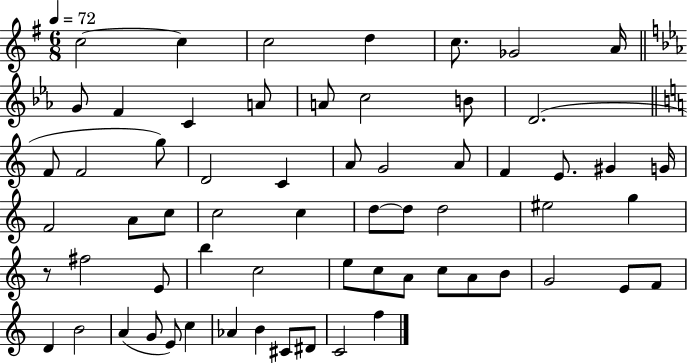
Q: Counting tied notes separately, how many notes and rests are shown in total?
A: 63